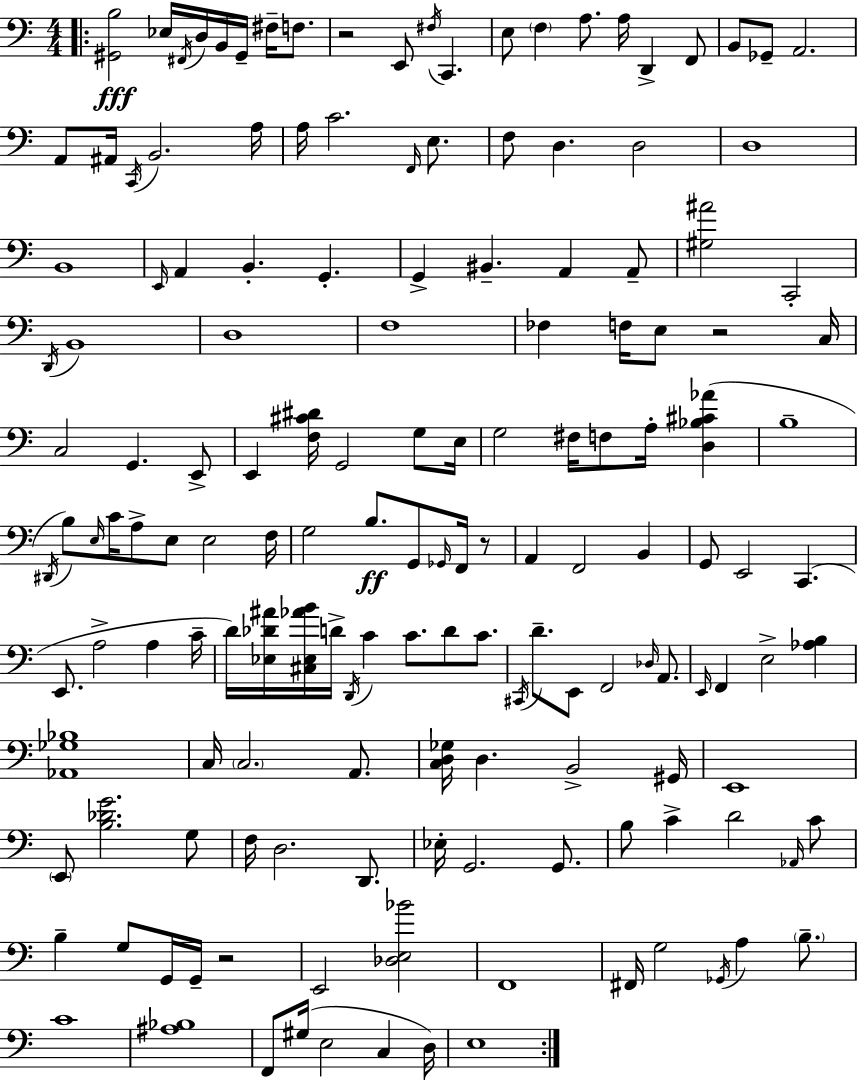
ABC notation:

X:1
T:
M:4/4
L:1/8
K:Am clef=bass
|: !fff![^G,,B,]4 _E,/2 {/^F,,/2} D,/2 B,,/2 !tenuto!^G,,/2 !tenuto!^F,/2 =F,3/2 | z4 E,, {/^F,/2} C,,3 | E, F,2 A,3/2 A,/2 !accent!D,,2 F,, | B,, !tenuto!_G,, A,,6 |
A,, ^A,,/2 {/C,,/2} B,,6 =A,/2 | A,/2 C6 {F,,/2} E,3/2 | F, D,3 D,4 | D,8 |
B,,8 | {E,,/2} A,,2 .B,,3 .G,,3 | !accent!G,,2 !tenuto!^B,,3 A,,2 !tenuto!A,, | [^G,^A]4 .C,,4 |
{/D,,/2} B,,8 | D,8 | F,8 | _F,2 =F,/2 E, z4 C,/2 |
C,4 G,,3 !accent!E,, | E,,2 [F,^C^D]/2 G,,4 G, E,/2 | G,4 ^F,/2 =F, .A,/2 ([D,_B,^C_A]2 | !tenuto!B,8 |
{/^D,,/2} B,) {E,/2} C/2 !accent!A, E, E,4 F,/2 | G,4 !ff!B,3/2 G,, {_G,,/2} F,,/2 z | A,,2 F,,4 B,,2 | G,, E,,4 (C,,3 |
E,,3/2 !accent!A,4 A,2 !tenuto!C/2 | D/2) [_E,_D^A]/2 [^C,_E,_AB]/2 !accent!=D/2 {/=D,,/2} =C2 =C3/2 =D =C3/2 | {/^C,,/2} !tenuto!D3/2 E,, F,,4 {_D,/2} A,,3/2 | {E,,/2} F,,2 !accent!E,4 [_A,B,]2 |
[_A,,_G,_B,]8 | C,/2 C,6 A,,3/2 | [C,D,_G,]/2 D,3 !accent!B,,4 ^G,,/2 | E,,8 |
E,, [B,_DG]6 G, | F,/2 D,6 D,,3/2 | ._E,/2 G,,6 G,,3/2 | B, !accent!C2 D4 {_A,,/2} C |
!tenuto!B,2 G, G,,/2 !tenuto!G,,/2 z4 | E,,4 [_D,E,_B]4 | F,,8 | ^F,,/2 G,4 {/_G,,/2} A,2 !tenuto!B,3/2 |
C8 | [^A,_B,]8 | F,, (^G,/2 E,4 C,2 D,/2) | E,8 :|